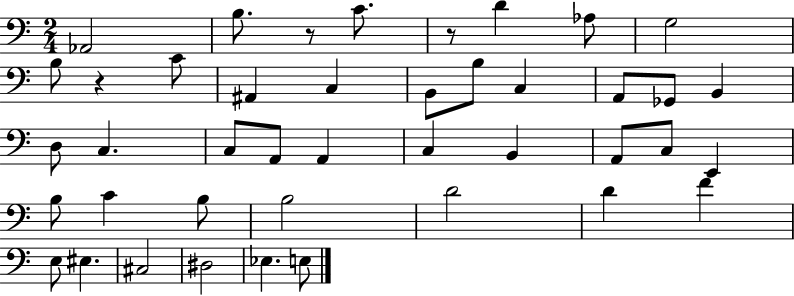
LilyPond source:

{
  \clef bass
  \numericTimeSignature
  \time 2/4
  \key c \major
  aes,2 | b8. r8 c'8. | r8 d'4 aes8 | g2 | \break b8 r4 c'8 | ais,4 c4 | b,8 b8 c4 | a,8 ges,8 b,4 | \break d8 c4. | c8 a,8 a,4 | c4 b,4 | a,8 c8 e,4 | \break b8 c'4 b8 | b2 | d'2 | d'4 f'4 | \break e8 eis4. | cis2 | dis2 | ees4. e8 | \break \bar "|."
}